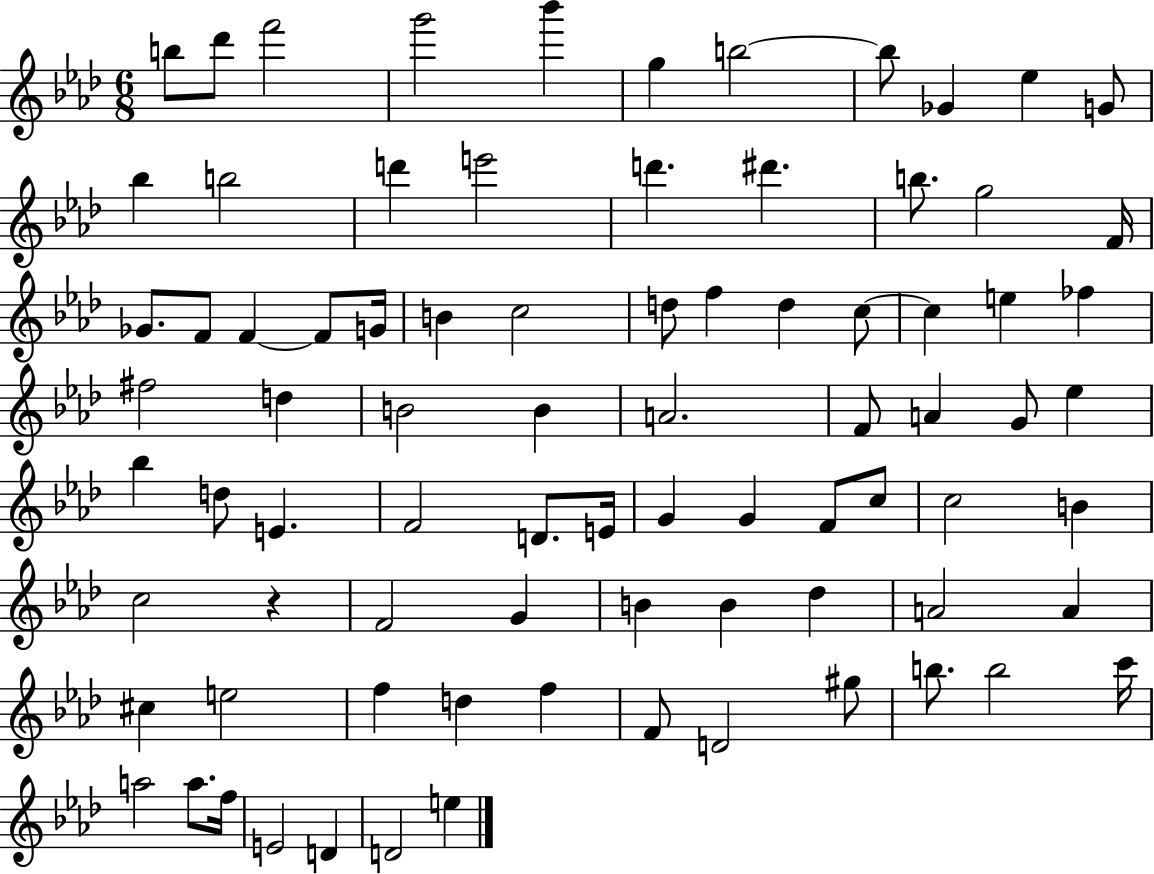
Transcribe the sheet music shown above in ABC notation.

X:1
T:
M:6/8
L:1/8
K:Ab
=b d' f'4 | g'4 b'2 | g2 =b4- | =b _G2 e2 =G |
b2 =b4 | =d'2 =e'4 | =d'3 ^d'3 | =b3/2 g4 F/2 |
_G3/2 F F2- F =G/2 | =B2 c4 | =d f2 =d2 c- | c2 =e2 _f2 |
^f4 =d2 | =B4 =B2 | =A6 | F =A2 G e2 |
b2 =d =E3 | F4 =D3/2 =E/2 | G2 G2 F c | c4 =B2 |
c4 z2 | F4 G2 | =B2 =B2 d2 | =A4 =A2 |
^c2 =e4 | f2 =d2 f2 | F =D4 ^g | =b3/2 =b4 c'/2 |
=a4 =a3/2 f/2 | =E4 =D2 | =D4 =e2 |]